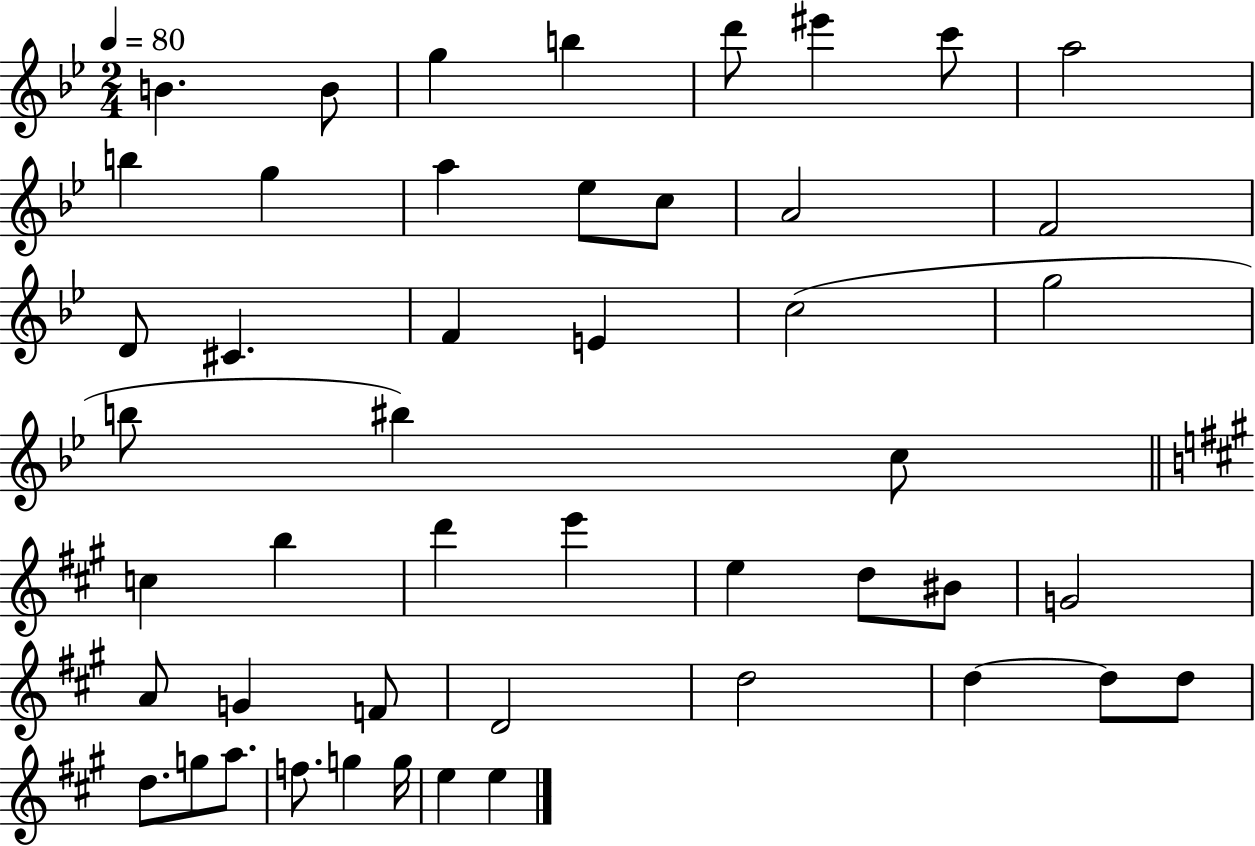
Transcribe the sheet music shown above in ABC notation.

X:1
T:
M:2/4
L:1/8
Q:1/4=80
K:Bb
=B3 =B | g2 =b2 | d' ^e'2 c' | a4 |
=b2 g2 | a2 e c | A4 | F4 |
D ^C3 | F2 =E2 | (c4 | g4 |
=b ^b2) c ||
K:A
=c2 b2 | d'2 e'2 | e2 d ^B | =G4 |
A =G2 =F | D4 | d4 | d2- d d |
d3/2 =g a3/2 | =f3/2 =g2 =g/2 | e2 e2 |]